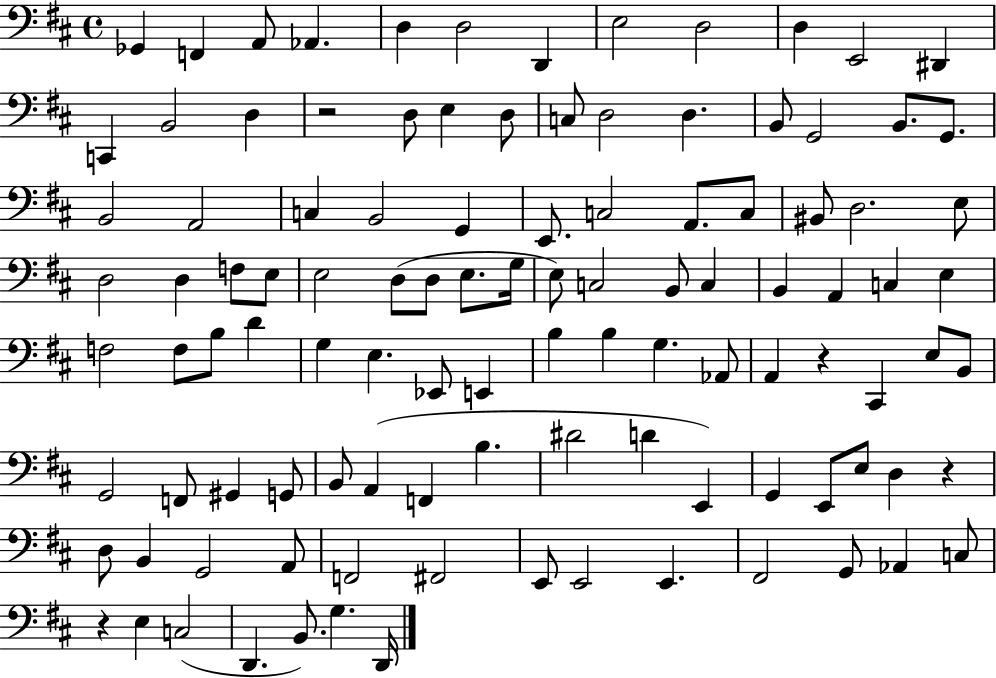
{
  \clef bass
  \time 4/4
  \defaultTimeSignature
  \key d \major
  ges,4 f,4 a,8 aes,4. | d4 d2 d,4 | e2 d2 | d4 e,2 dis,4 | \break c,4 b,2 d4 | r2 d8 e4 d8 | c8 d2 d4. | b,8 g,2 b,8. g,8. | \break b,2 a,2 | c4 b,2 g,4 | e,8. c2 a,8. c8 | bis,8 d2. e8 | \break d2 d4 f8 e8 | e2 d8( d8 e8. g16 | e8) c2 b,8 c4 | b,4 a,4 c4 e4 | \break f2 f8 b8 d'4 | g4 e4. ees,8 e,4 | b4 b4 g4. aes,8 | a,4 r4 cis,4 e8 b,8 | \break g,2 f,8 gis,4 g,8 | b,8 a,4( f,4 b4. | dis'2 d'4 e,4) | g,4 e,8 e8 d4 r4 | \break d8 b,4 g,2 a,8 | f,2 fis,2 | e,8 e,2 e,4. | fis,2 g,8 aes,4 c8 | \break r4 e4 c2( | d,4. b,8.) g4. d,16 | \bar "|."
}